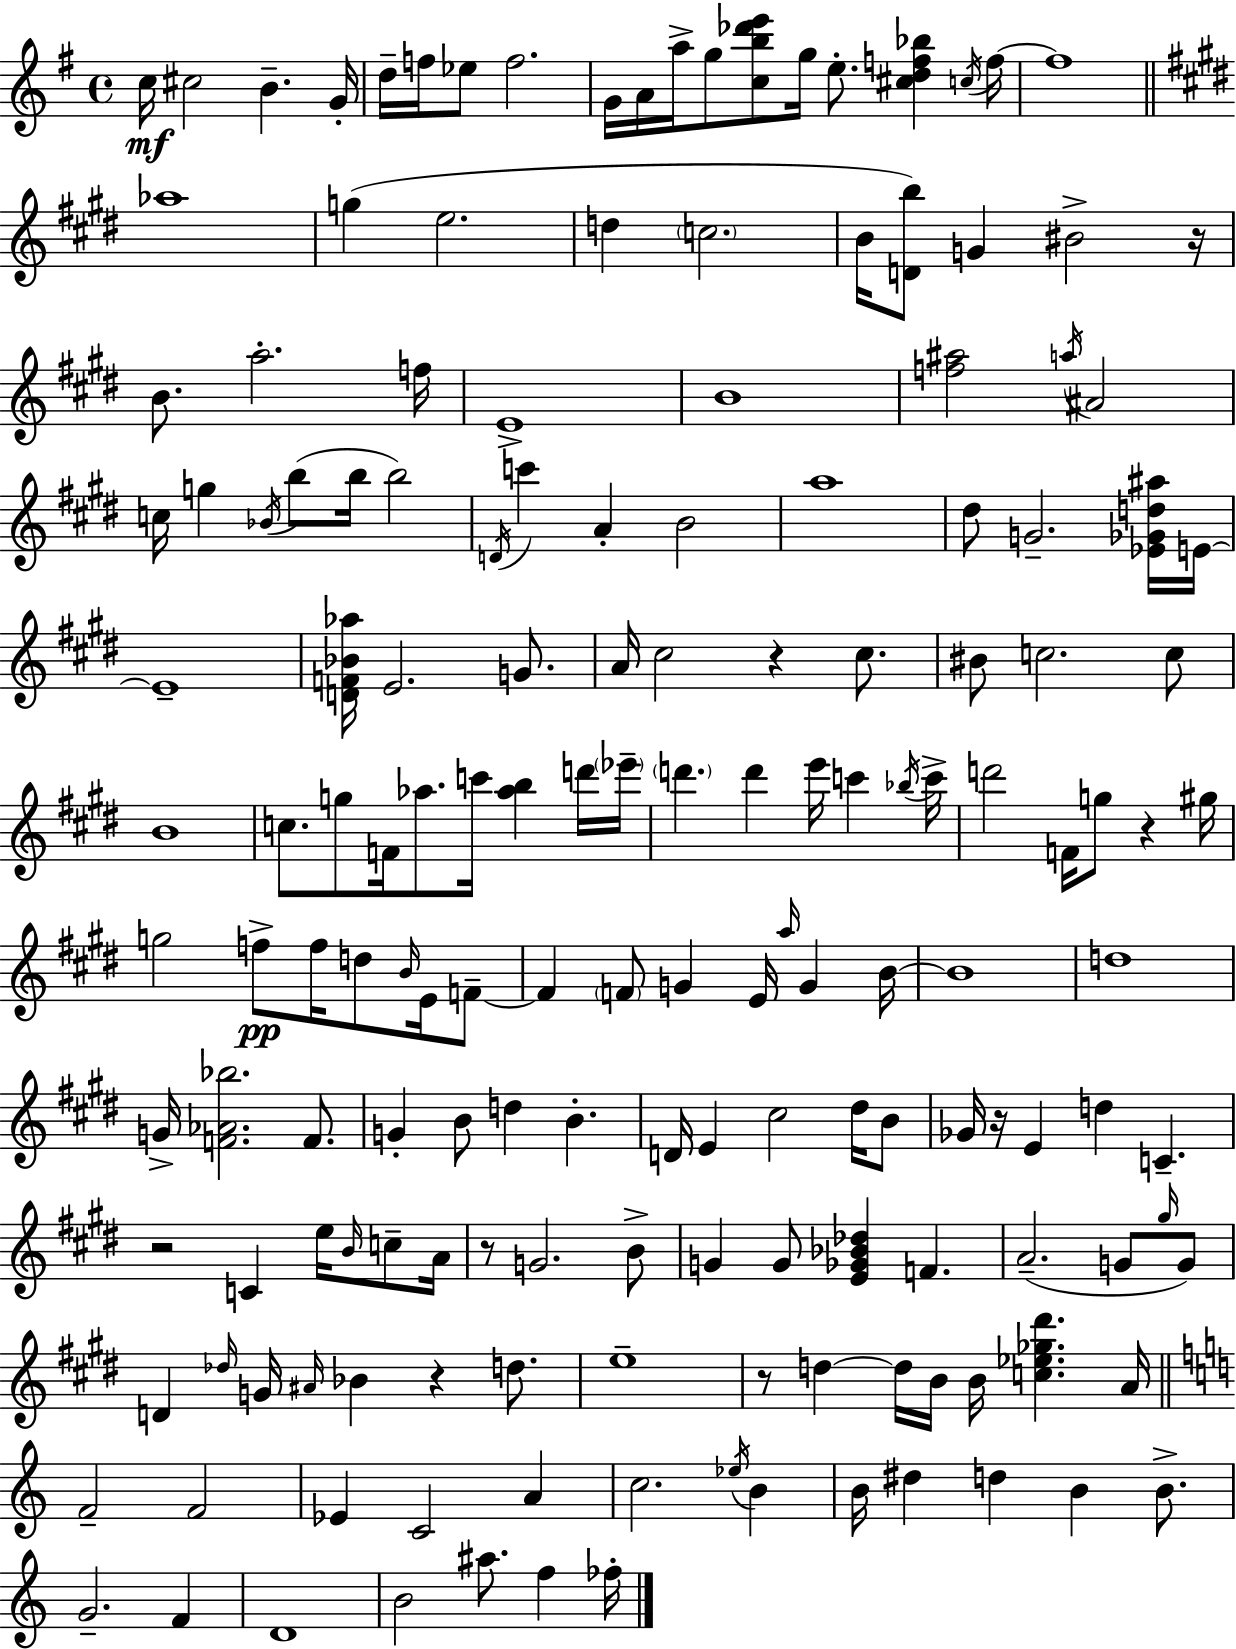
X:1
T:
M:C
L:1/8
K:Em
!mf!c/2 ^c4 !tenuto!B3 .G/2 | !tenuto!d/2 =f/2 _e =f6 | G/2 A/2 !accent!a/2 g [cb_d'e'] g/2 .e3/2 [^c=d=f_b]2 {/=c/2} =f/2- | =f8 ||
K:E
_a8 | (=g2 e6 | =d2 =c6 | B/2 [=Db]) =G2 !accent!^B4 z/2 |
B3/2 .a6 =f/2 | !accent!E8 | B8 | [=f^a]4 {/=a/2} ^A4 |
=c/2 =g2 {/_B/2} (=b =b/2 =b4) | {/=D/2} =c'2 .A2 B4 | a8 | d !tenuto!=G6 [_E_G=d^a]/2 =E/2- |
!tenuto!E8 | [=D=F_B_a]/2 E6 =G3/2 | A/2 c4 z2 c3/2 | ^B =c6 =c |
B8 | =c3/2 =g =F/2 _a3/2 =c'/2 [_ab]2 =d'/2 !tenuto!_e'/2 | =d'3 =d'2 e'/2 =c'2 {/_b/2} !accent!=c'/2 | =d'4 =F/2 =g z2 ^g/2 |
=g4 !pp!!accent!=f =f/2 =d {B/2} E/2 !tenuto!=F- | =F2 =F =G2 E/2 {a/2} =G2 B/2- | B8 | =d8 |
!accent!=G/2 [=F_A_b]6 =F3/2 | .=G2 B =d2 .B3 | =D/2 E2 c4 ^d/2 B | _G/2 z/2 E2 =d2 !tenuto!=C3 |
z4 =C2 e/2 {B/2} !tenuto!=c A/2 | z =G6 !accent!B | =G2 =G [E_G_B_d]2 =F3 | (!tenuto!A6 =G {^g/2} =G) |
=D2 {_d/2} =G/2 {^A/2} _B2 z2 =d3/2 | !tenuto!e8 | z =d2- =d/2 B/2 B/2 [=c_e_g^d']3 A/2 ||
K:C
!tenuto!F4 F4 | _E2 C4 A2 | c6 {/_e/2} B2 | B/2 ^d2 =d2 B2 !accent!B3/2 |
!tenuto!G6 F2 | D8 | B4 ^a3/2 f2 ._f/2 |]